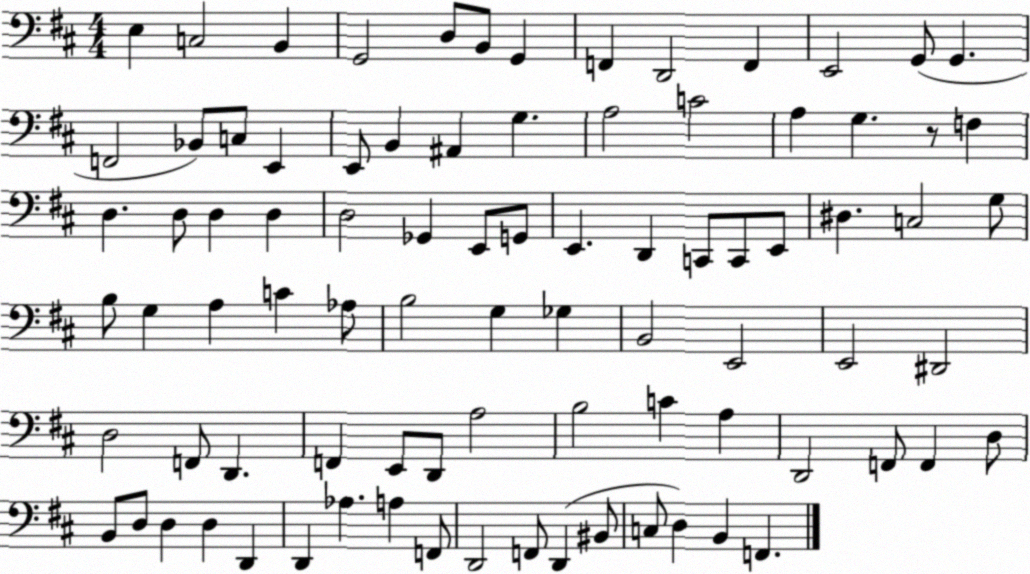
X:1
T:
M:4/4
L:1/8
K:D clef=bass
E,2 =C,4 B,,2 | G,,4 D, B,, G,,2 | =F,,2 D,,4 =F,,2 | E,,4 (G,, G,,3 |
=F,,4 _B,,) =C, E,,2 | E,, B,,2 ^A,,2 G,3 | A,4 =C4 | A,2 G,3 z =F,2 |
D,3 D, D,2 D,2 | D,4 _G,,2 E,, =G,, | E,,3 D,,2 =C,, =C,, E,, | ^D,3 =C,4 G, |
B, G,2 A,2 =C2 _A, | B,4 G,2 _G,2 | B,,4 E,,4 | E,,4 ^D,,4 |
D,4 =F,, D,,3 | =F,,2 E,, D,, A,4 | B,4 =C2 A,2 | D,,4 =F,, =F,,2 D, |
B,, D, D,2 D,2 D,,2 | D,,2 _A,3 =A,2 =F,, | D,,4 =F,, (D,,2 ^B,, | =C, D,2) B,,2 =F,,3 |]